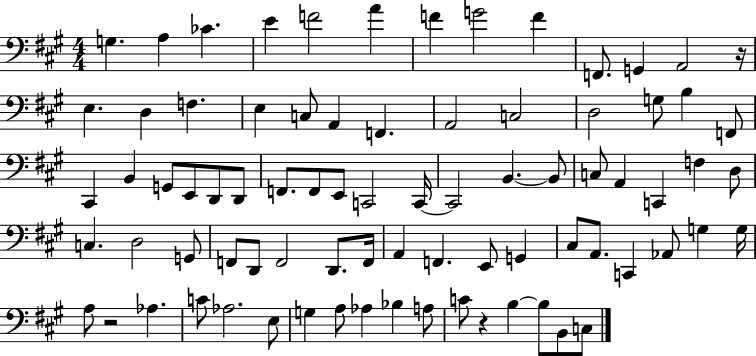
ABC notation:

X:1
T:
M:4/4
L:1/8
K:A clef=bass
=G,3 A,2 _C3 | E2 =F4 A2 | =F2 =G4 =F2 | =F,,3/2 =G,,2 A,,4 z/2 |
E,3 D,2 =F,3 | E,2 =C, A,,2 =F,,3 | A,,4 =C,4 | D,4 =G, B,2 =F,, |
C,,2 B,,2 =G,, E,, D,, D,, | =F,,3/2 =F,, E,, =C,,4 =C,,/2- | =C,,4 B,,3- B,, | =C, A,,2 =C,,2 =F,2 D, |
=C,3 D,4 =G,, | =F,, D,, =F,,4 D,,3/2 =F,,/2 | A,,2 =F,,3 E,, =G,,2 | C, A,,3/2 =C,,2 _A,, =G,2 =G,/2 |
A, z4 _A,3 | =C _A,6 E, | =G,2 A, _A,2 _B,2 =A, | =C z2 B,2- B, B,, =C, |]